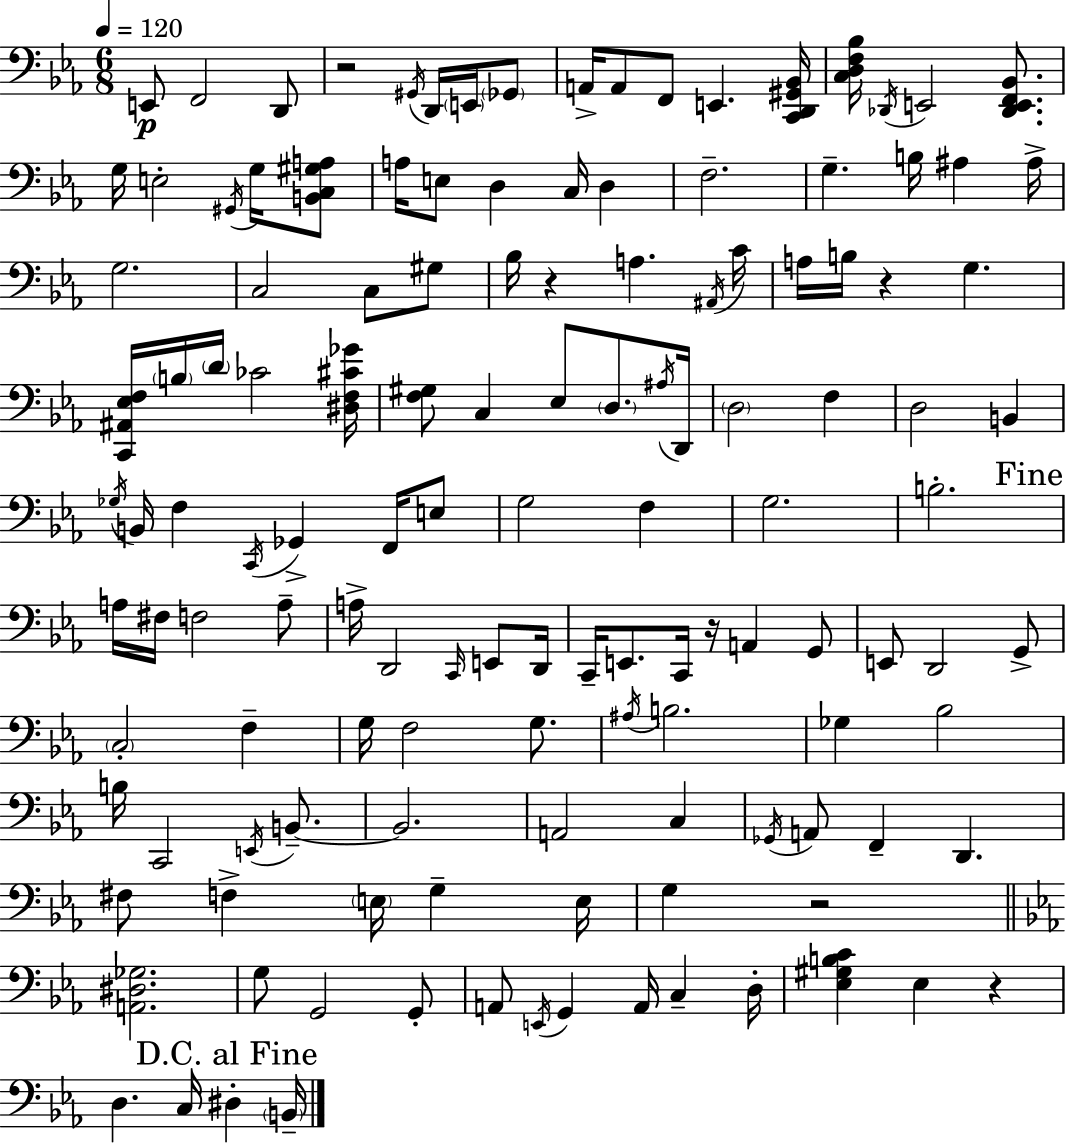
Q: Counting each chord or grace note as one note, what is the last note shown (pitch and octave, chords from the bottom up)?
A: B2